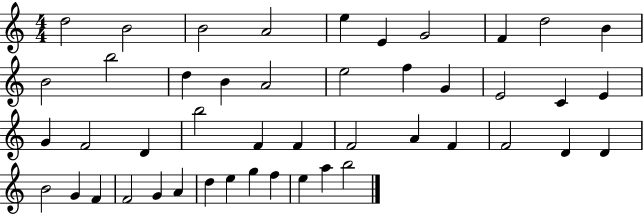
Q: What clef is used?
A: treble